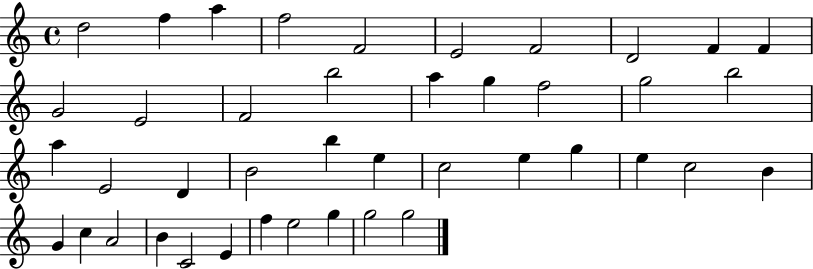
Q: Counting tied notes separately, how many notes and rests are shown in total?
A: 42